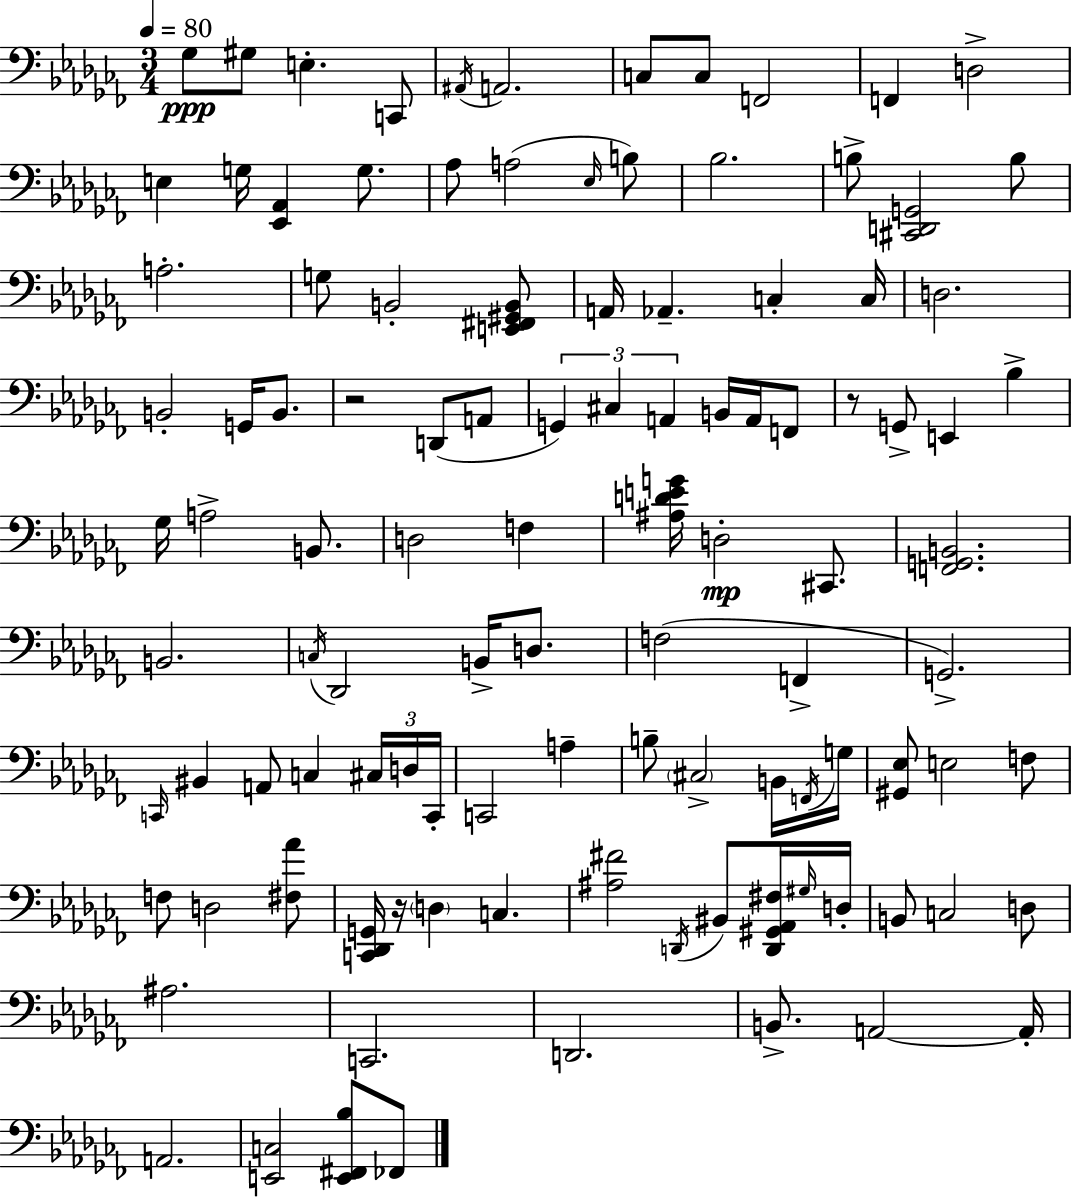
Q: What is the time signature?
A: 3/4